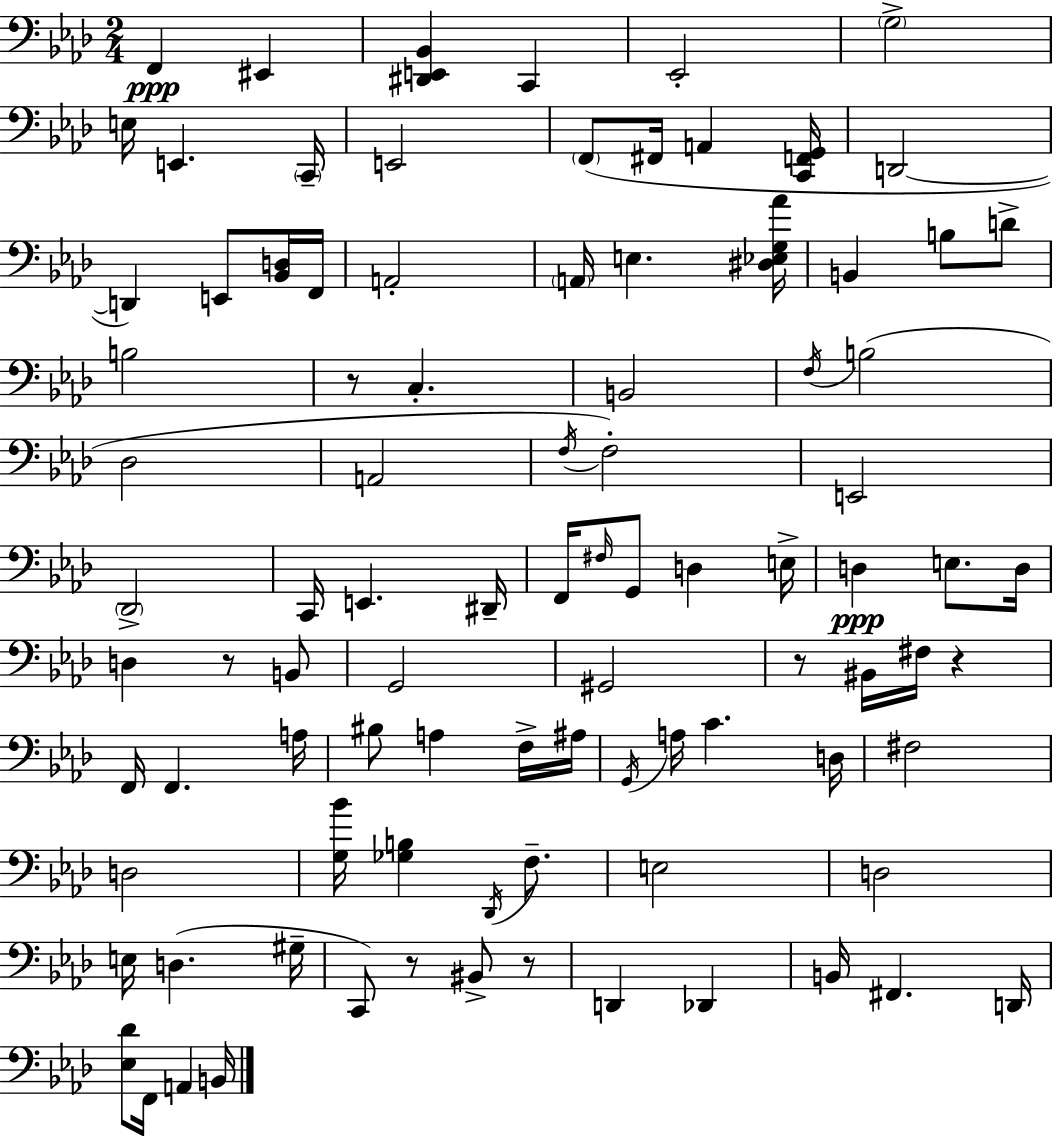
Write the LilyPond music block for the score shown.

{
  \clef bass
  \numericTimeSignature
  \time 2/4
  \key f \minor
  f,4\ppp eis,4 | <dis, e, bes,>4 c,4 | ees,2-. | \parenthesize g2-> | \break e16 e,4. \parenthesize c,16-- | e,2 | \parenthesize f,8( fis,16 a,4 <c, f, g,>16 | d,2~ | \break d,4) e,8 <bes, d>16 f,16 | a,2-. | \parenthesize a,16 e4. <dis ees g aes'>16 | b,4 b8 d'8-> | \break b2 | r8 c4.-. | b,2 | \acciaccatura { f16 } b2( | \break des2 | a,2 | \acciaccatura { f16 } f2-.) | e,2 | \break \parenthesize des,2-> | c,16 e,4. dis,16-- | f,16 \grace { fis16 } g,8 d4 e16-> | d4\ppp e8. d16 | \break d4 r8 b,8 | g,2 | gis,2 | r8 bis,16 fis16 r4 | \break f,16 f,4. a16 | bis8 a4 f16-> ais16 | \acciaccatura { g,16 } a16 c'4. d16 | fis2 | \break d2 | <g bes'>16 <ges b>4 \acciaccatura { des,16 } f8.-- | e2 | d2 | \break e16 d4.( gis16-- | c,8) r8 bis,8-> r8 | d,4 des,4 | b,16 fis,4. d,16 | \break <ees des'>8 f,16 a,4 b,16 | \bar "|."
}